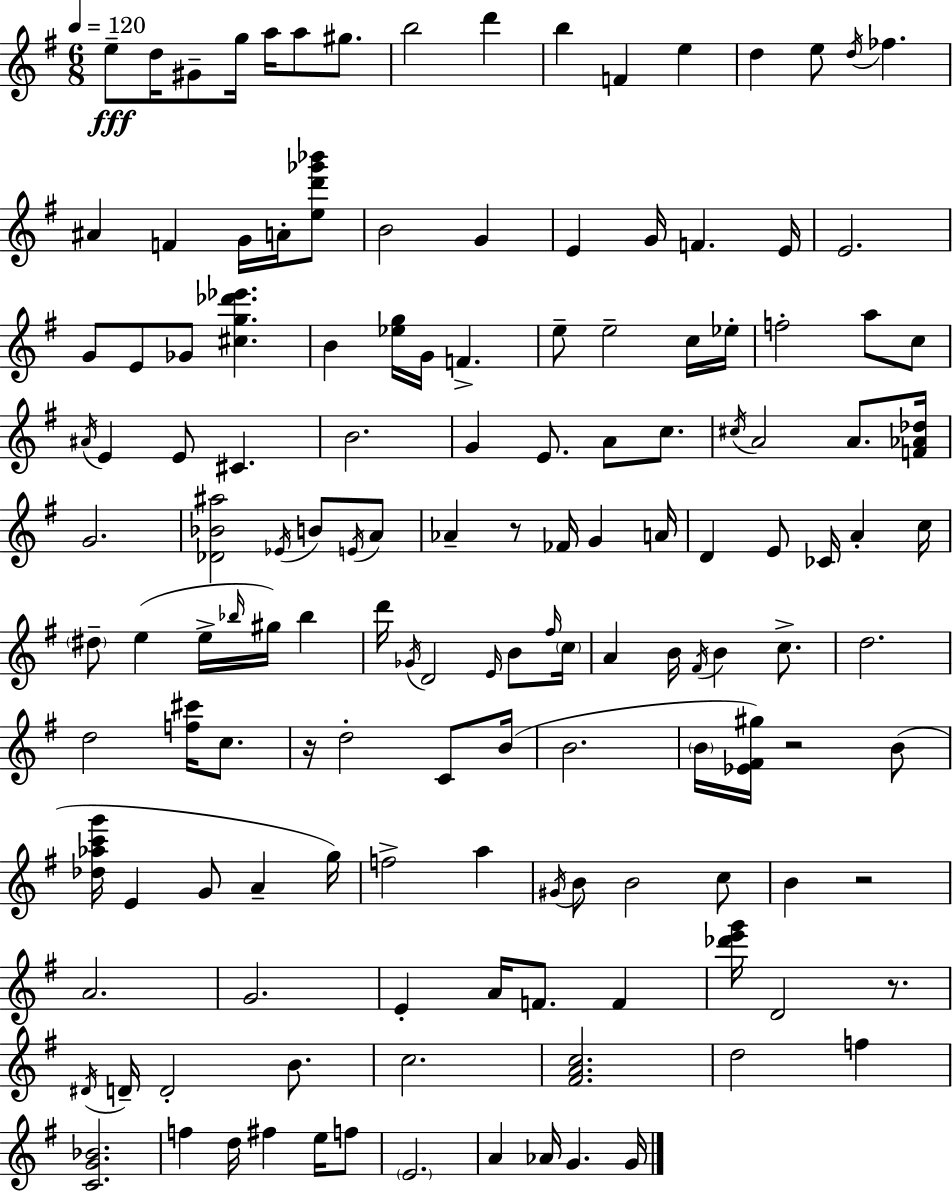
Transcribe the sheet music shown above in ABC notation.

X:1
T:
M:6/8
L:1/8
Q:1/4=120
K:Em
!fff!!tenuto!e d/2 !tenuto!^G =g/2 a/2 a ^g3/2 | b4 d'2 | b2 =F2 e2 | d2 e {/d/2} _f3 |
^A2 =F2 G/2 .=A/2 [ed'_g'_b'] | B4 G2 | E2 G/2 =F3 E/2 | E6 |
G E _G [^c=g_d'_e']3 | B2 [_eg]/2 G/2 !accent!=F3 | !tenuto!e !tenuto!e4 c/2 ._e/2 | .=f4 a c |
{/^A/2} E2 E ^C3 | B6 | G2 E3/2 A c3/2 | {/^c/2} A4 A3/2 [=F_A_d]/2 |
G6 | [_D_B^a]4 {/_E/2} =B {/=E/2} =A | !tenuto!_A2 z _F/2 G2 =A/2 | D2 E _C/2 .A2 =c/2 |
!tenuto!^d (e2 !accent!e/2 {_b/2} ^g/2) _b2 | d'/2 {/_G/2} D4 {E/2} B {f/2} c/2 | A2 B/2 {/F/2} B2 !accent!c3/2 | d6 |
d4 [=f^c']/2 =c3/2 | z/2 .d4 C (B/2 | B6 | B/2 [_EF^g]/2) z4 (B |
[_d_ac'g']/2 E2 G !tenuto!=A2 g/2) | !accent!=f4 a2 | {/^G/2} B B4 c | B2 z4 |
A6 | G6 | .E2 A/2 =F3/2 =F2 | [_d'e'g']/2 =D4 z3/2 |
{/^D/2} !tenuto!=D/2 .=D4 B3/2 | c6 | [FAc]6 | d4 =f2 |
[CG_B]6 | =f2 d/2 ^f2 e/2 =f | E6 | A2 _A/2 G3 G/2 |]